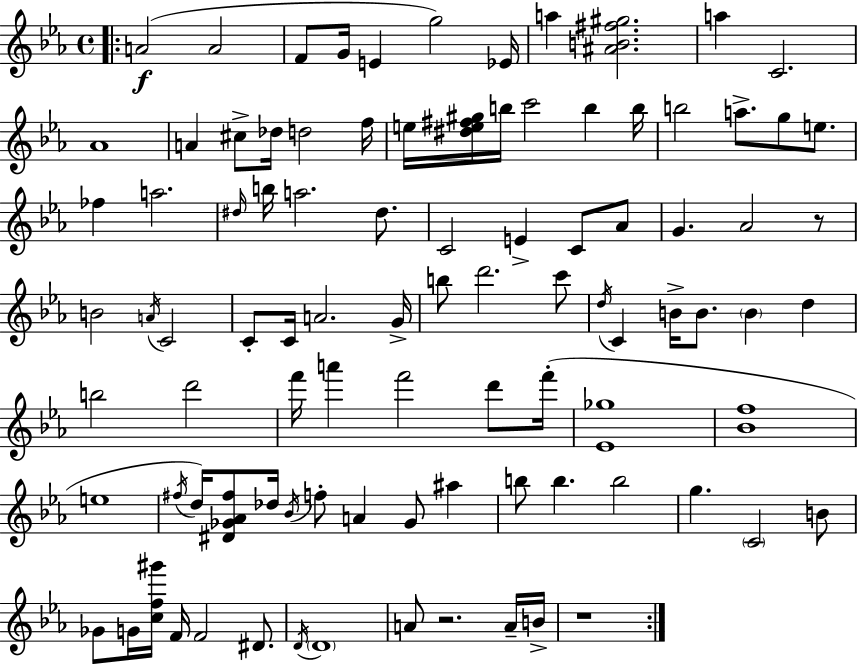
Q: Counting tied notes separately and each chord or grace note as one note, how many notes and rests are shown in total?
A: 94